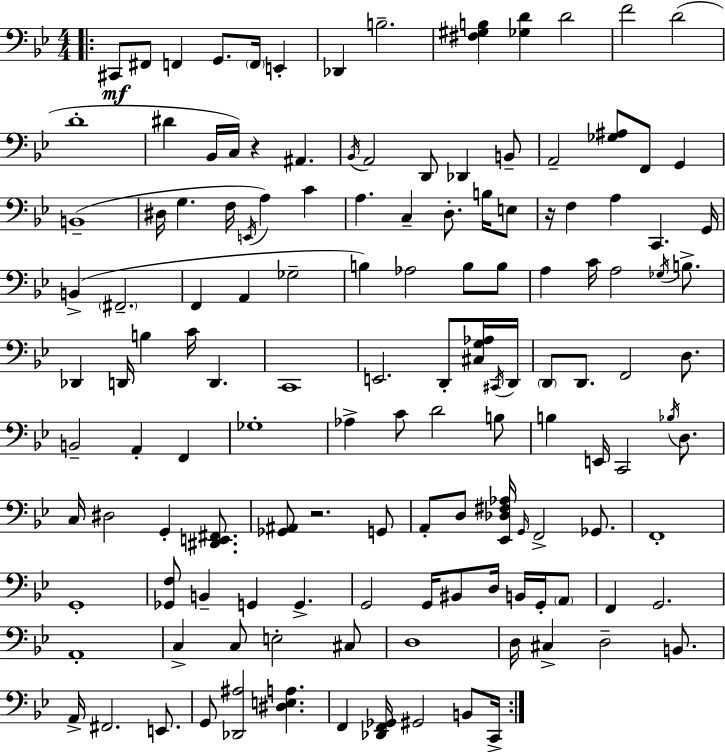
C#2/e F#2/e F2/q G2/e. F2/s E2/q Db2/q B3/h. [F#3,G#3,B3]/q [Gb3,D4]/q D4/h F4/h D4/h D4/w D#4/q Bb2/s C3/s R/q A#2/q. {Bb2/s} A2/h D2/e Db2/q B2/e A2/h [Gb3,A#3]/e F2/e G2/q B2/w D#3/s G3/q. F3/s {E2/s} A3/q C4/q A3/q. C3/q D3/e. B3/s E3/e R/s F3/q A3/q C2/q. G2/s B2/q F#2/h. F2/q A2/q Gb3/h B3/q Ab3/h B3/e B3/e A3/q C4/s A3/h {Gb3/s} B3/e. Db2/q D2/s B3/q C4/s D2/q. C2/w E2/h. D2/e [C#3,G3,Ab3]/s {C#2/s} D2/s D2/e D2/e. F2/h D3/e. B2/h A2/q F2/q Gb3/w Ab3/q C4/e D4/h B3/e B3/q E2/s C2/h {Bb3/s} D3/e. C3/s D#3/h G2/q [D#2,E2,F#2]/e. [Gb2,A#2]/e R/h. G2/e A2/e D3/e [Eb2,Db3,F#3,Ab3]/s {G2/s} F2/h Gb2/e. F2/w G2/w [Gb2,F3]/e B2/q G2/q G2/q. G2/h G2/s B#2/e D3/s B2/s G2/s A2/e F2/q G2/h. A2/w C3/q C3/e E3/h C#3/e D3/w D3/s C#3/q D3/h B2/e. A2/s F#2/h. E2/e. G2/e [Db2,A#3]/h [D#3,E3,A3]/q. F2/q [Db2,F2,Gb2]/s G#2/h B2/e C2/s